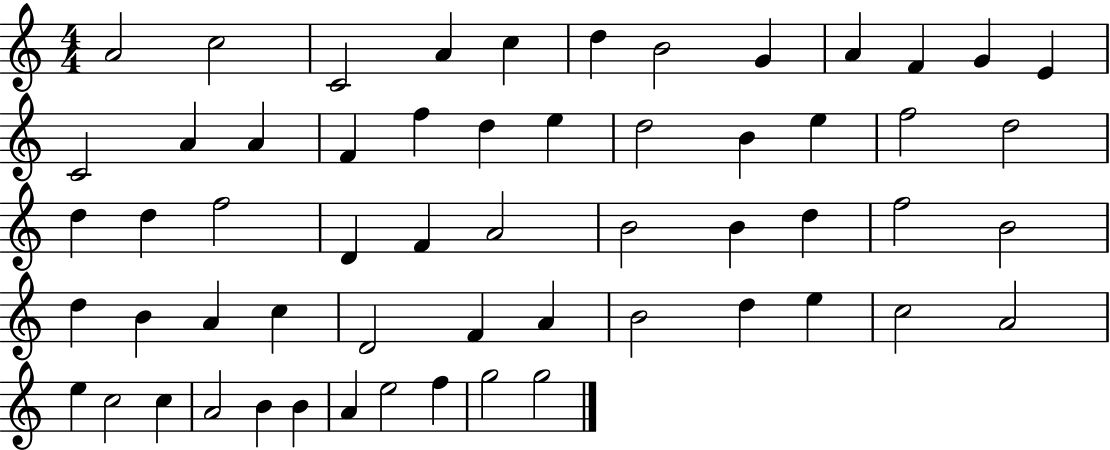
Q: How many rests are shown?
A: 0